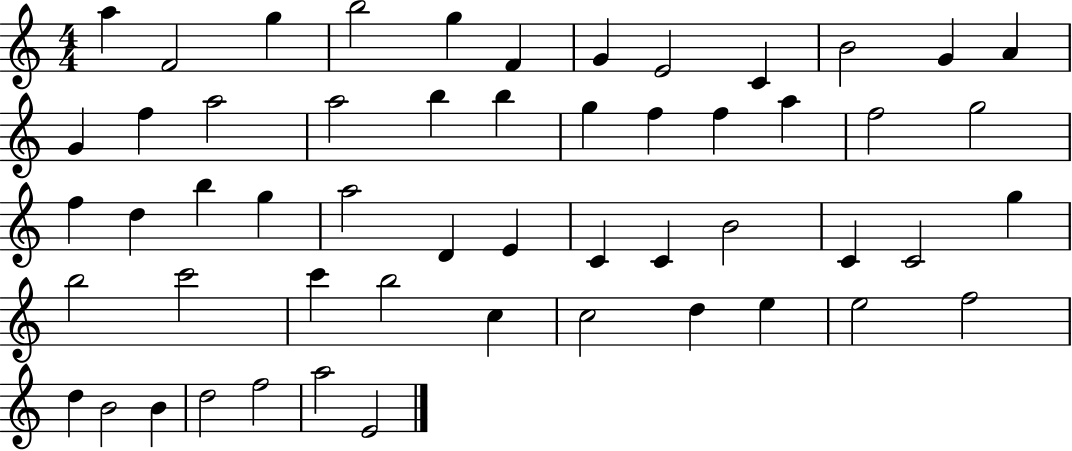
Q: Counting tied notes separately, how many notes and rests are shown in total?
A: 54